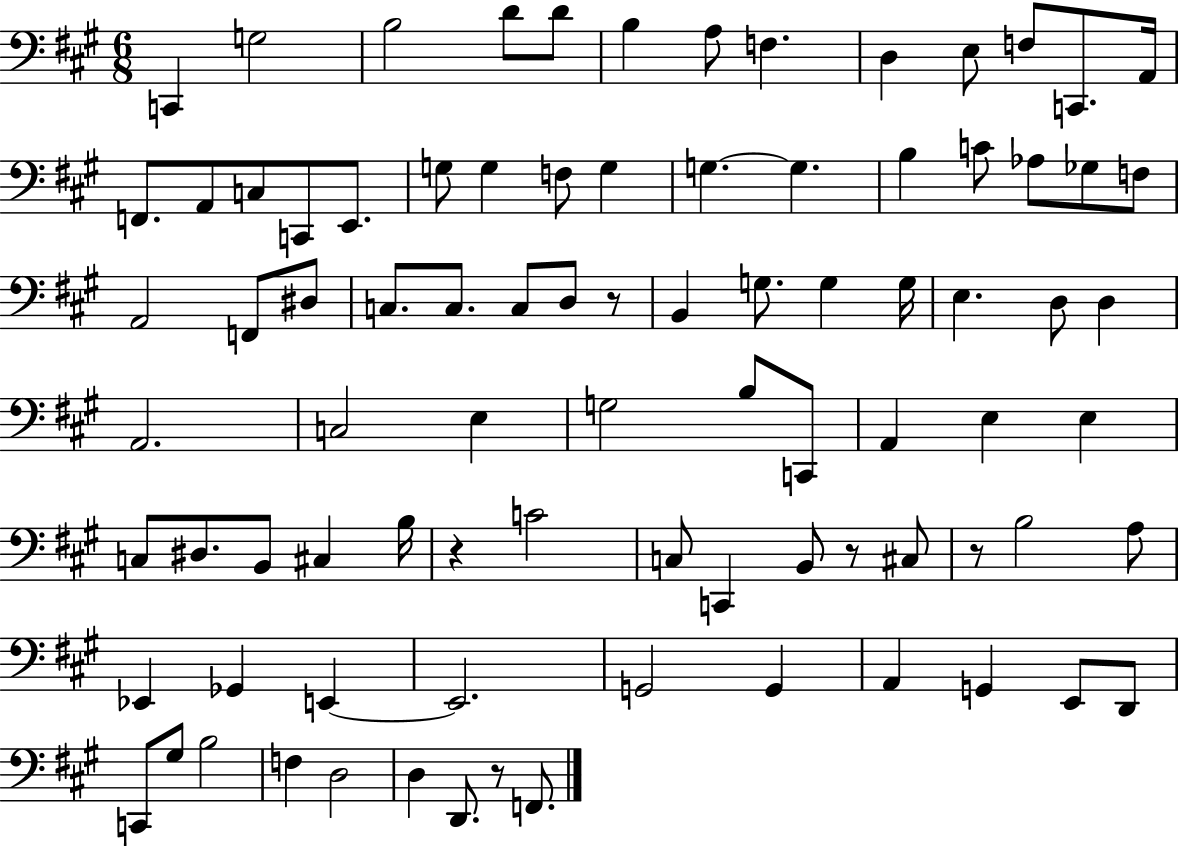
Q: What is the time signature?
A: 6/8